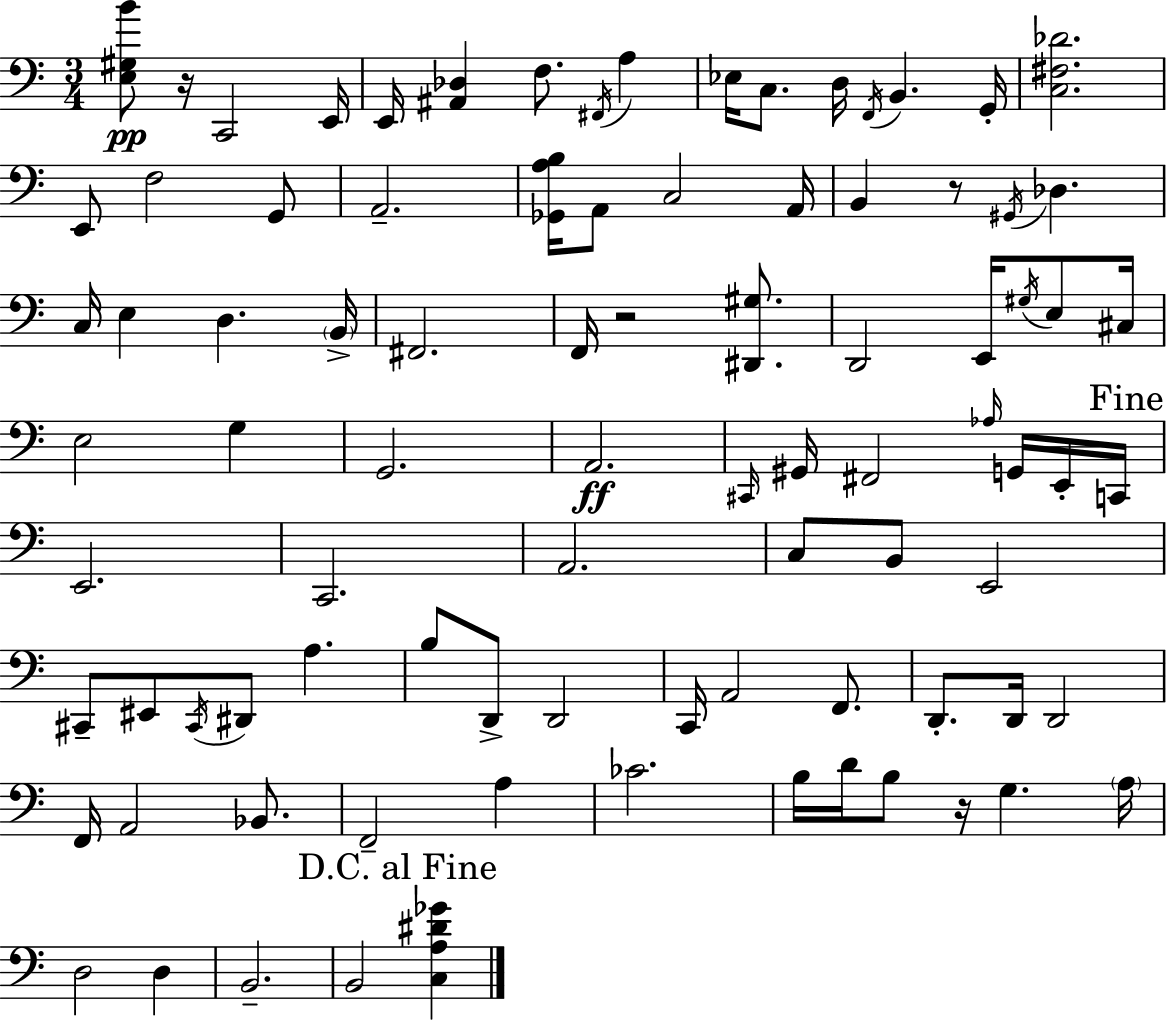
[E3,G#3,B4]/e R/s C2/h E2/s E2/s [A#2,Db3]/q F3/e. {F#2/s} A3/q Eb3/s C3/e. D3/s {F2/s} B2/q. G2/s [C3,F#3,Db4]/h. E2/e F3/h G2/e A2/h. [Gb2,A3,B3]/s A2/e C3/h A2/s B2/q R/e {G#2/s} Db3/q. C3/s E3/q D3/q. B2/s F#2/h. F2/s R/h [D#2,G#3]/e. D2/h E2/s {G#3/s} E3/e C#3/s E3/h G3/q G2/h. A2/h. {C#2/s} G#2/s F#2/h {Ab3/s} G2/s E2/s C2/s E2/h. C2/h. A2/h. C3/e B2/e E2/h C#2/e E#2/e {C#2/s} D#2/e A3/q. B3/e D2/e D2/h C2/s A2/h F2/e. D2/e. D2/s D2/h F2/s A2/h Bb2/e. F2/h A3/q Cb4/h. B3/s D4/s B3/e R/s G3/q. A3/s D3/h D3/q B2/h. B2/h [C3,A3,D#4,Gb4]/q